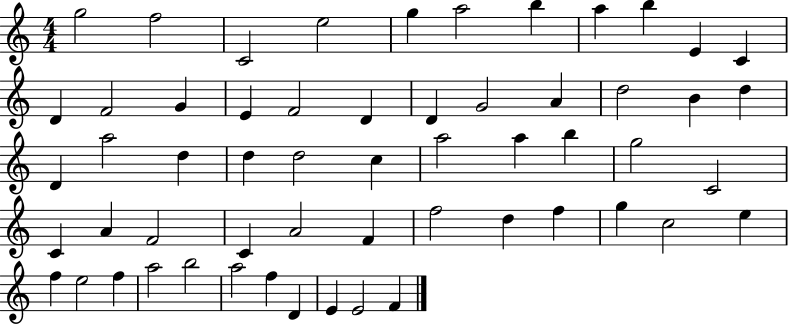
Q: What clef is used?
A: treble